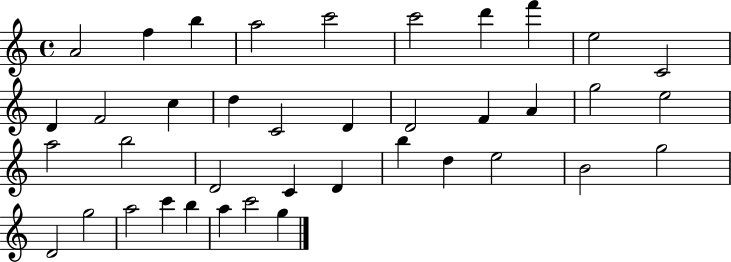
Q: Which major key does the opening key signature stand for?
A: C major